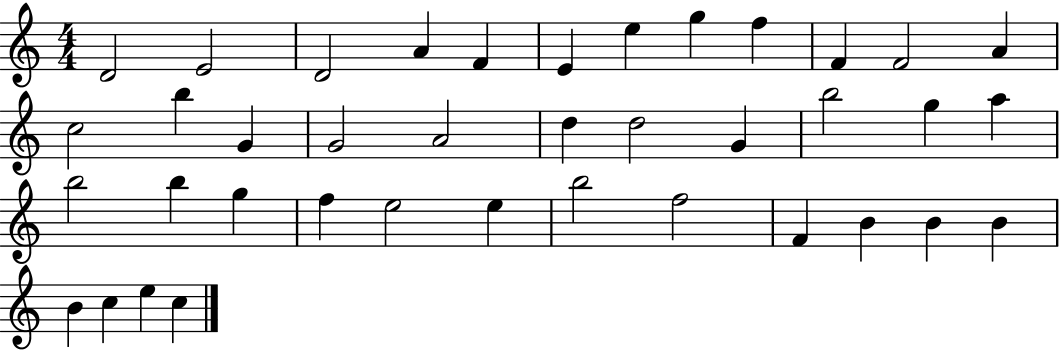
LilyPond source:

{
  \clef treble
  \numericTimeSignature
  \time 4/4
  \key c \major
  d'2 e'2 | d'2 a'4 f'4 | e'4 e''4 g''4 f''4 | f'4 f'2 a'4 | \break c''2 b''4 g'4 | g'2 a'2 | d''4 d''2 g'4 | b''2 g''4 a''4 | \break b''2 b''4 g''4 | f''4 e''2 e''4 | b''2 f''2 | f'4 b'4 b'4 b'4 | \break b'4 c''4 e''4 c''4 | \bar "|."
}